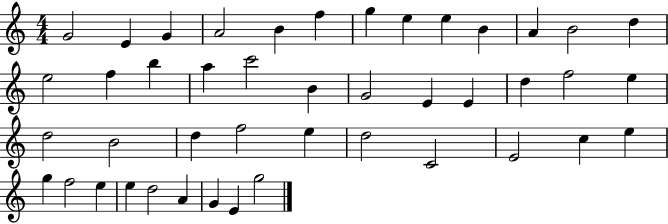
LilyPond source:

{
  \clef treble
  \numericTimeSignature
  \time 4/4
  \key c \major
  g'2 e'4 g'4 | a'2 b'4 f''4 | g''4 e''4 e''4 b'4 | a'4 b'2 d''4 | \break e''2 f''4 b''4 | a''4 c'''2 b'4 | g'2 e'4 e'4 | d''4 f''2 e''4 | \break d''2 b'2 | d''4 f''2 e''4 | d''2 c'2 | e'2 c''4 e''4 | \break g''4 f''2 e''4 | e''4 d''2 a'4 | g'4 e'4 g''2 | \bar "|."
}